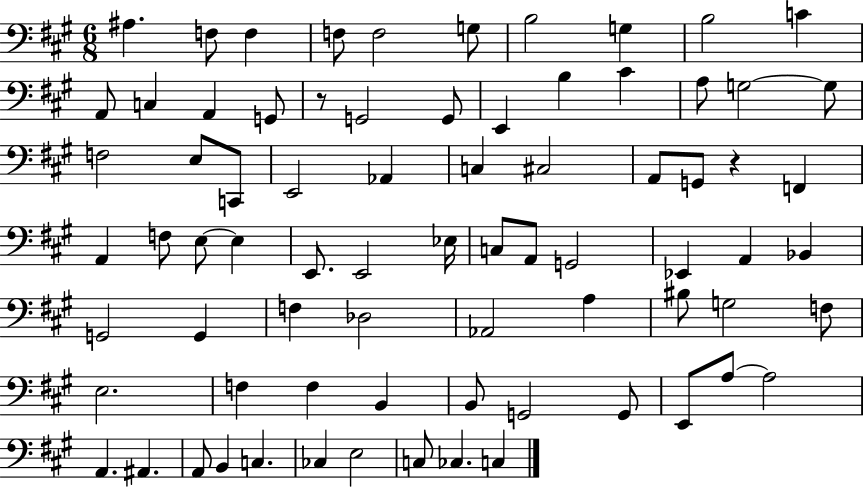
X:1
T:
M:6/8
L:1/8
K:A clef=bass
^A,3 =F, =F,2 | =F, =F,4 =G, | B,4 =G,2 | B,4 =C2 |
A,, =C,2 A,,2 =G,, | z =G,,4 =G,, | E,,2 B,2 C2 | A, =G,4- =G, |
=F,4 E, =C,, | E,,4 _A,,2 | =C,2 ^C,4 | A,, =G,, z2 =F,,2 |
A,,2 =F, E,- E,2 | E,,3/2 E,,4 _E,/2 | =C, A,, =G,,4 | _E,,2 A,,2 _B,,2 |
=G,,4 =G,,2 | =F,2 _D,4 | _A,,4 =A,2 | ^B, =G,4 =F, |
E,6 | =F,2 =F,2 B,,2 | B,, =G,,4 =G,, | E,, A,- A,4 |
A,,3 ^A,,3 | A,, B,,2 =C,3 | _C,2 E,4 | =C, _C,3 =C,2 |]